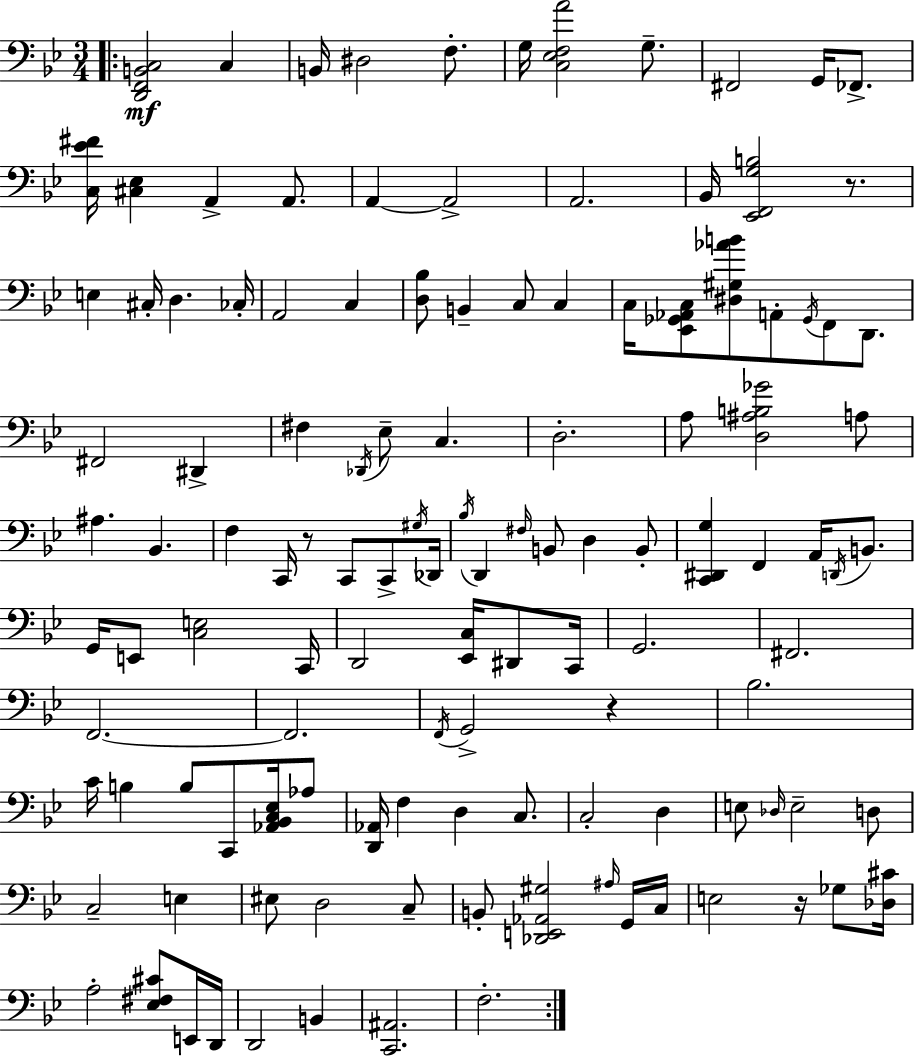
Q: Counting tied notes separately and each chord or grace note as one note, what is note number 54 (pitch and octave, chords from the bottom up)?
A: G#3